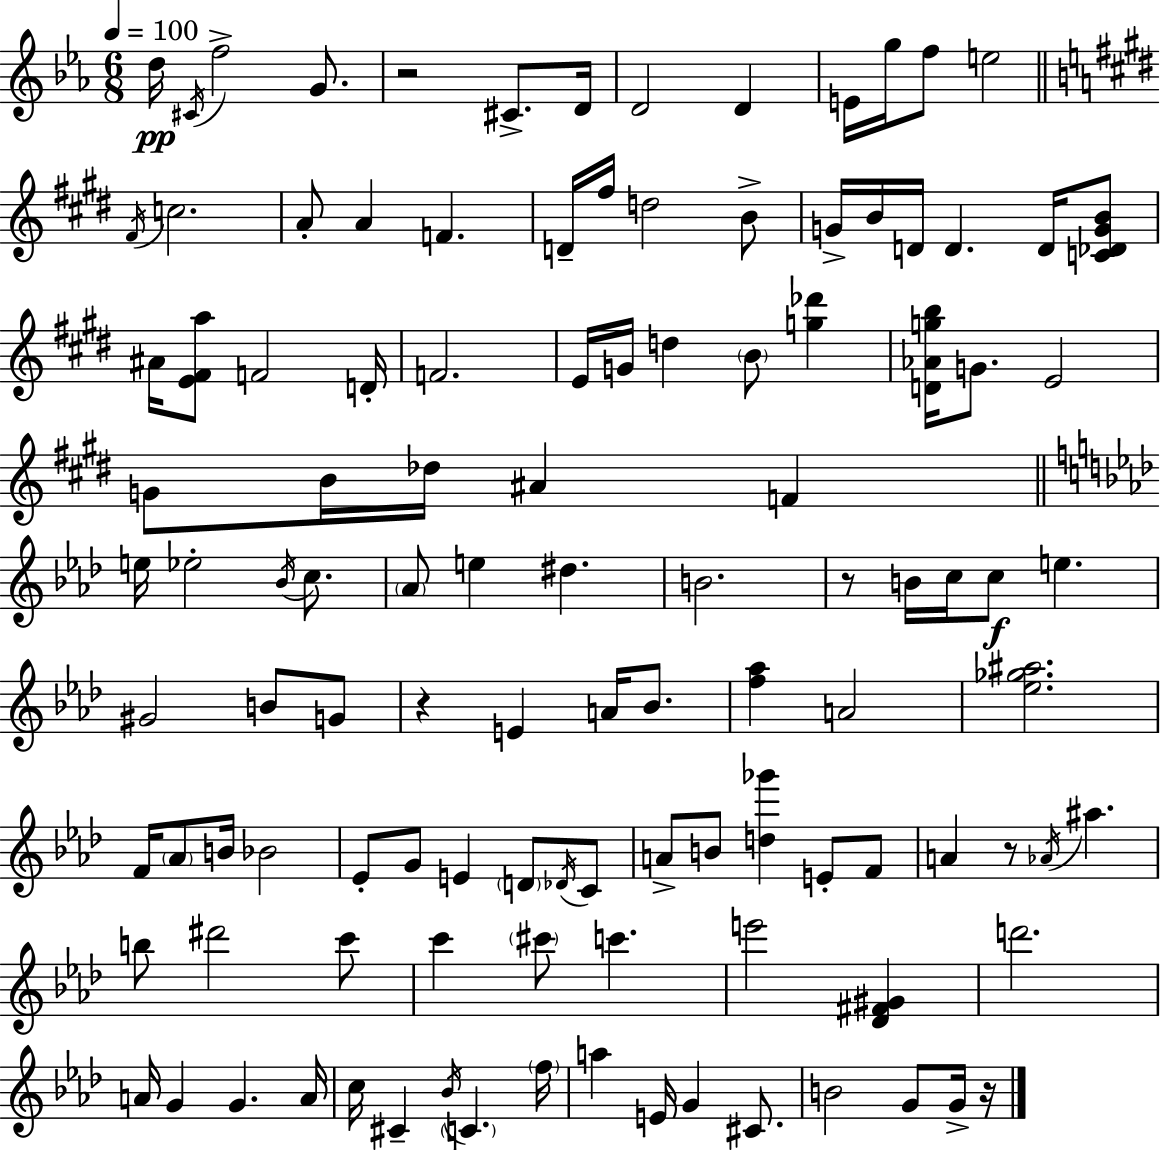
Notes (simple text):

D5/s {C#4/s} F5/h G4/e. R/h C#4/e. D4/s D4/h D4/q E4/s G5/s F5/e E5/h {F#4/s} C5/h. A4/e A4/q F4/q. D4/s F#5/s D5/h B4/e G4/s B4/s D4/s D4/q. D4/s [C4,Db4,G4,B4]/e A#4/s [E4,F#4,A5]/e F4/h D4/s F4/h. E4/s G4/s D5/q B4/e [G5,Db6]/q [D4,Ab4,G5,B5]/s G4/e. E4/h G4/e B4/s Db5/s A#4/q F4/q E5/s Eb5/h {Bb4/s} C5/e. Ab4/e E5/q D#5/q. B4/h. R/e B4/s C5/s C5/e E5/q. G#4/h B4/e G4/e R/q E4/q A4/s Bb4/e. [F5,Ab5]/q A4/h [Eb5,Gb5,A#5]/h. F4/s Ab4/e B4/s Bb4/h Eb4/e G4/e E4/q D4/e {Db4/s} C4/e A4/e B4/e [D5,Gb6]/q E4/e F4/e A4/q R/e {Ab4/s} A#5/q. B5/e D#6/h C6/e C6/q C#6/e C6/q. E6/h [Db4,F#4,G#4]/q D6/h. A4/s G4/q G4/q. A4/s C5/s C#4/q {Bb4/s} C4/q. F5/s A5/q E4/s G4/q C#4/e. B4/h G4/e G4/s R/s